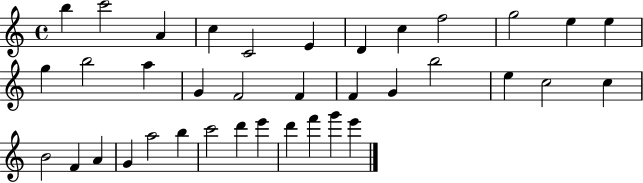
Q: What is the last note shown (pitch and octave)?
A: E6